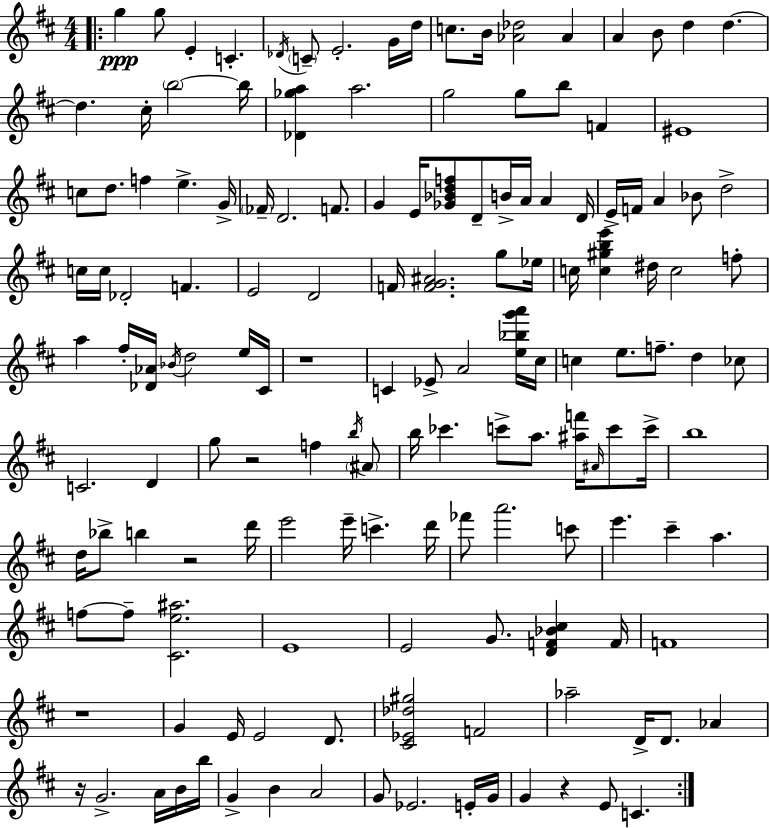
X:1
T:
M:4/4
L:1/8
K:D
|: !ppp!g2 g .E2 .=C3 | {/_D/2} !tenuto!=C .E6 G/2 =d/2 | =c3/2 B/2 [_A_d]4 _A2 | A2 B d2 d3- |
d3 .c/2 b4- b/2 | [_D_ga]2 a6 | g4 g b =F2 | ^E8 |
=c d3/2 =f2 !accent!e3 !accent!G/2 | !tenuto!_F/2 D6 =F3/2 | G2 E/2 [_G_Bd=f] !tenuto!D !accent!=B/2 A/2 A2 D/2 | !accent!E/2 =F/2 A2 _B !accent!d4 |
=c/2 =c/2 ._D4 =F3 | E4 D4 | =F/2 [=FG^A]6 g _e/2 | =c/2 [=c^gbe']2 ^d/2 =c4 .=f |
a2 .f/2 [_D_A]/2 {/_B/2} =d4 e/2 C/2 | z8 | =C2 !accent!_E A4 [=e_bg'a']/2 ^c/2 | =c2 e3/2 !tenuto!=f3/2 d2 _c |
=C6 D2 | g z4 =f2 {/b/2} ^A | b/2 _c'3 !accent!=c' a3/2 [^a=f']/2 {^A/2} =c' !accent!=c'/2 | b8 |
d/2 !accent!_b =b2 z4 d'/2 | e'4 !tenuto!e'/2 !accent!=c'3 d'/2 | _f' a'6 =c' | e'3 !tenuto!c'2 a3 |
=f- !tenuto!=f [Ce^a]6 | E8 | E4 G3/2 [D=F_Bc]2 =F/2 | =F8 |
z8 | G2 E/2 E4 D3/2 | [C_E_d^g]4 =F4 | !tenuto!_a4 !accent!D/2 D3/2 _A2 |
z/2 !accent!G6 A/2 B/2 b/2 | !accent!G2 B2 A4 | G _E6 .=E/2 G/2 | G2 z2 E =C3 :|